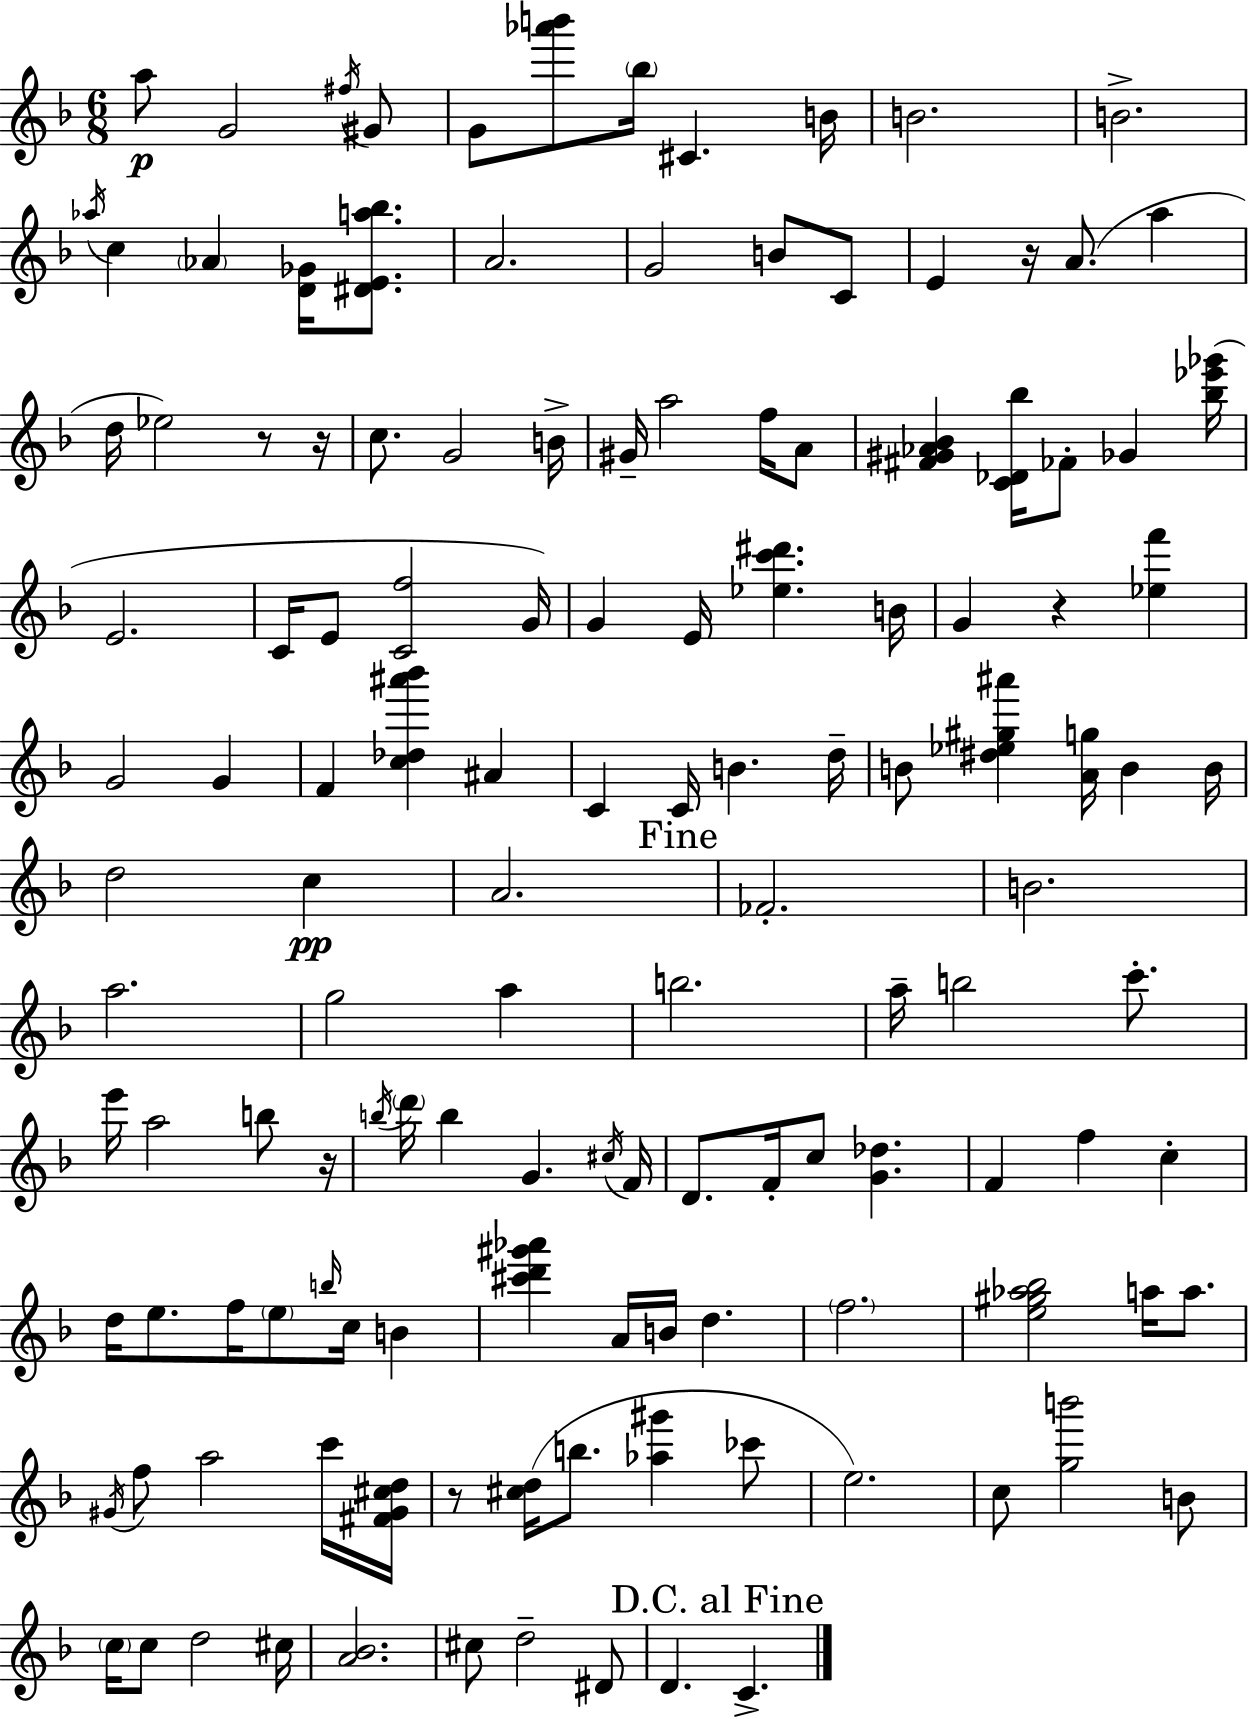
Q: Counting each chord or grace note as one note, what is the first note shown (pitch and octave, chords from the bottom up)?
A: A5